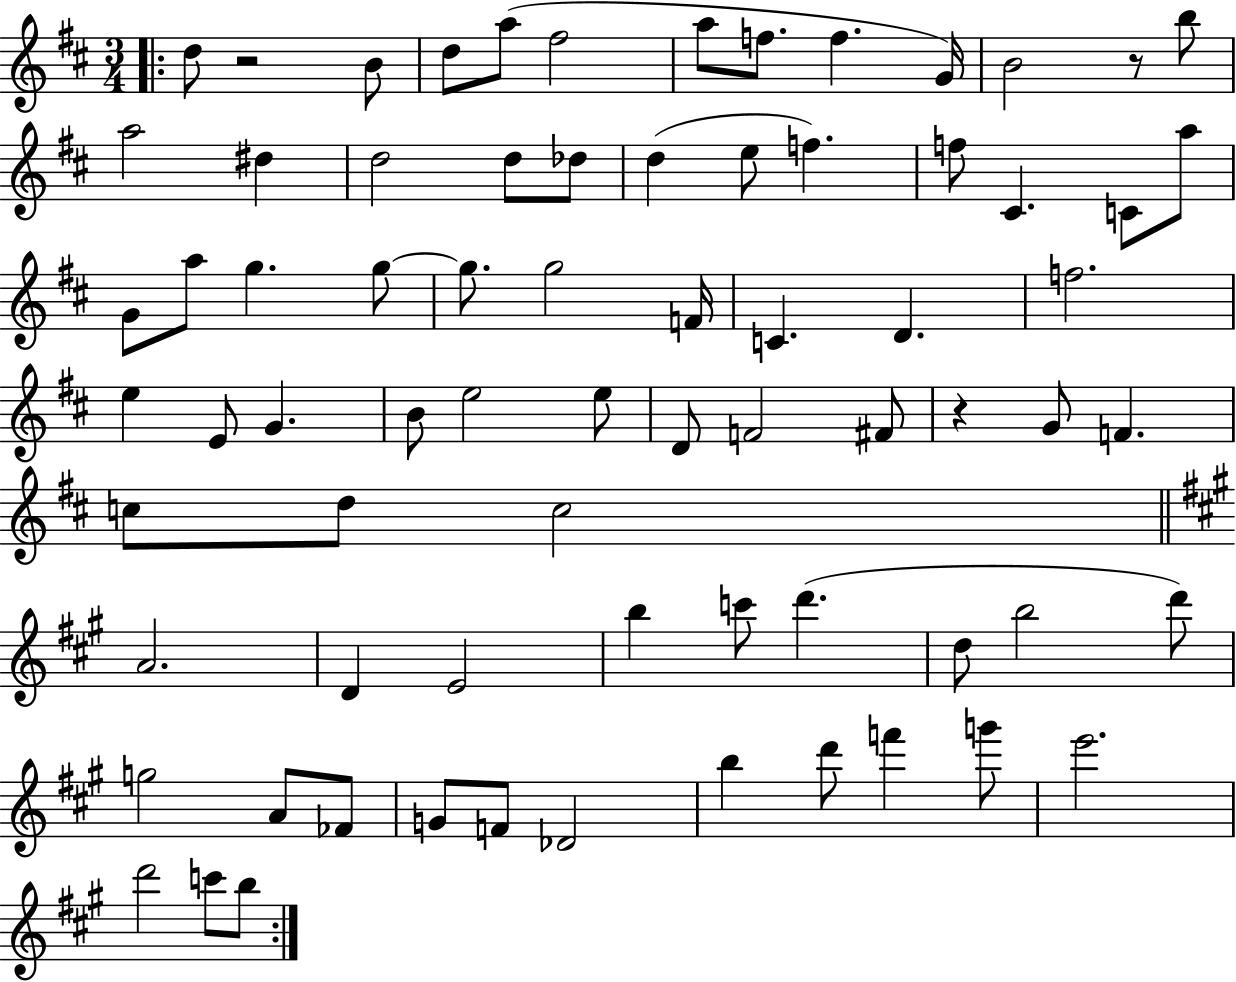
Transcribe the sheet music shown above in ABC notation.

X:1
T:
M:3/4
L:1/8
K:D
|: d z4 B | d (a f4 | a =f3/2 =f3 G/2) | B4 z b |
a4 ^d2 | d4 d _d | (d2 e =f3) | =f C3 =C a |
G a g3 g- | g3/2 g4 =F/2 | =C3 D3 | =f6 |
e2 E G3 | B e4 e | D =F4 ^F | z2 G =F3 |
=c d =c4 ||
K:A
A6 | D2 E4 | b2 =c' (d'3 | d b4 d') |
=g4 A _F | =G =F _D4 | b2 d' =f'2 =g' | e'6 |
d'4 =c' b :|